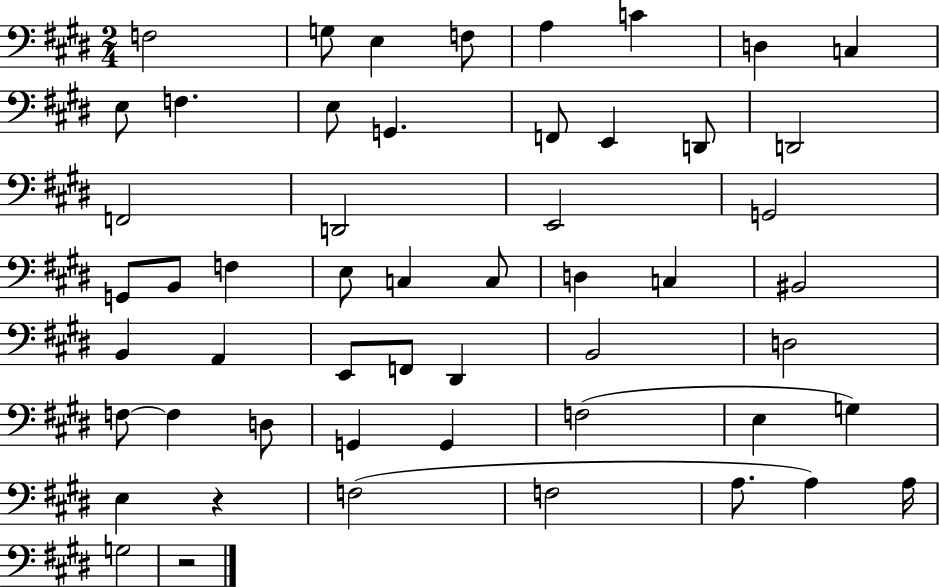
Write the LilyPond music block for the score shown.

{
  \clef bass
  \numericTimeSignature
  \time 2/4
  \key e \major
  f2 | g8 e4 f8 | a4 c'4 | d4 c4 | \break e8 f4. | e8 g,4. | f,8 e,4 d,8 | d,2 | \break f,2 | d,2 | e,2 | g,2 | \break g,8 b,8 f4 | e8 c4 c8 | d4 c4 | bis,2 | \break b,4 a,4 | e,8 f,8 dis,4 | b,2 | d2 | \break f8~ f4 d8 | g,4 g,4 | f2( | e4 g4) | \break e4 r4 | f2( | f2 | a8. a4) a16 | \break g2 | r2 | \bar "|."
}